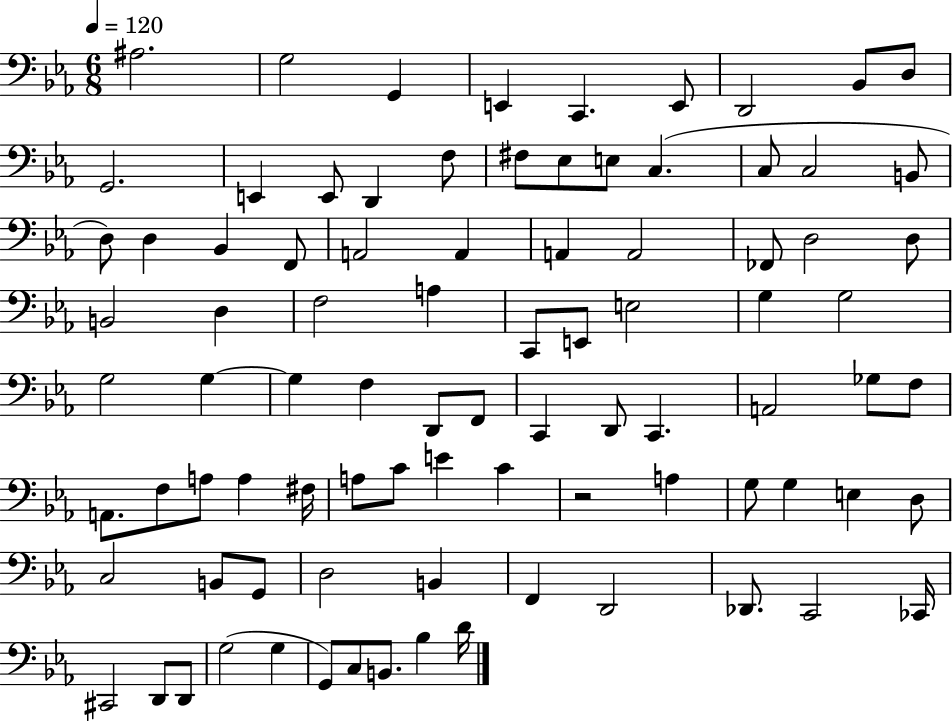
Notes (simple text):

A#3/h. G3/h G2/q E2/q C2/q. E2/e D2/h Bb2/e D3/e G2/h. E2/q E2/e D2/q F3/e F#3/e Eb3/e E3/e C3/q. C3/e C3/h B2/e D3/e D3/q Bb2/q F2/e A2/h A2/q A2/q A2/h Fb2/e D3/h D3/e B2/h D3/q F3/h A3/q C2/e E2/e E3/h G3/q G3/h G3/h G3/q G3/q F3/q D2/e F2/e C2/q D2/e C2/q. A2/h Gb3/e F3/e A2/e. F3/e A3/e A3/q F#3/s A3/e C4/e E4/q C4/q R/h A3/q G3/e G3/q E3/q D3/e C3/h B2/e G2/e D3/h B2/q F2/q D2/h Db2/e. C2/h Cb2/s C#2/h D2/e D2/e G3/h G3/q G2/e C3/e B2/e. Bb3/q D4/s